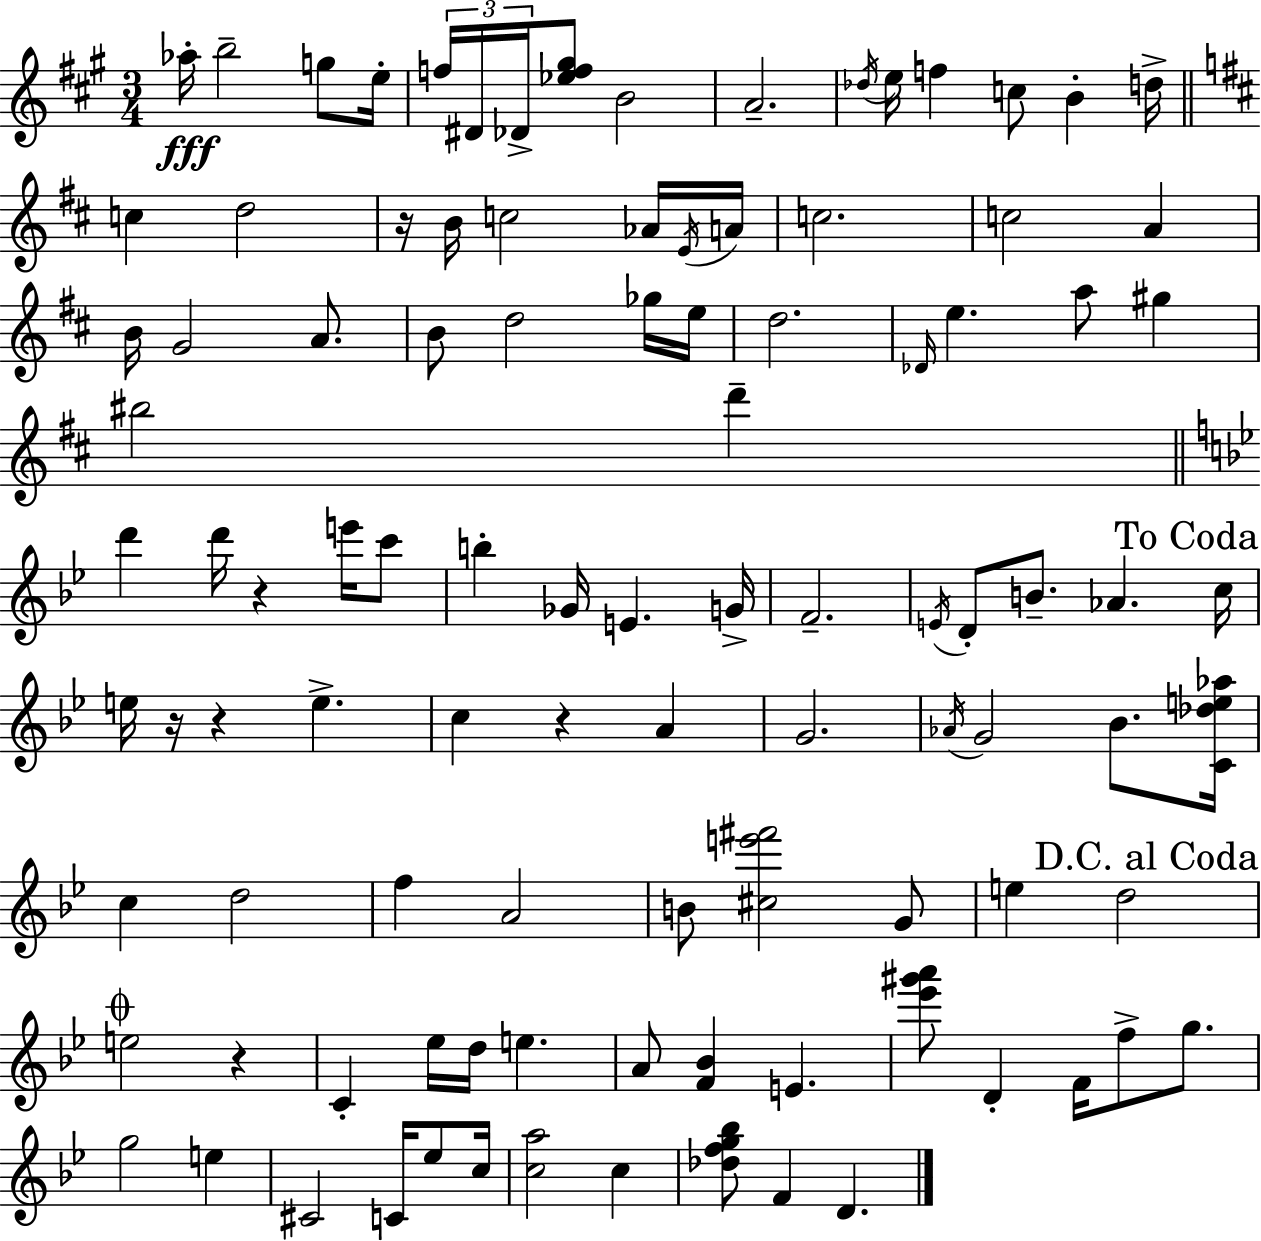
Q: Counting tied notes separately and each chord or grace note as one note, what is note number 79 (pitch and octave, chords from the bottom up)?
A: [F4,Bb4]